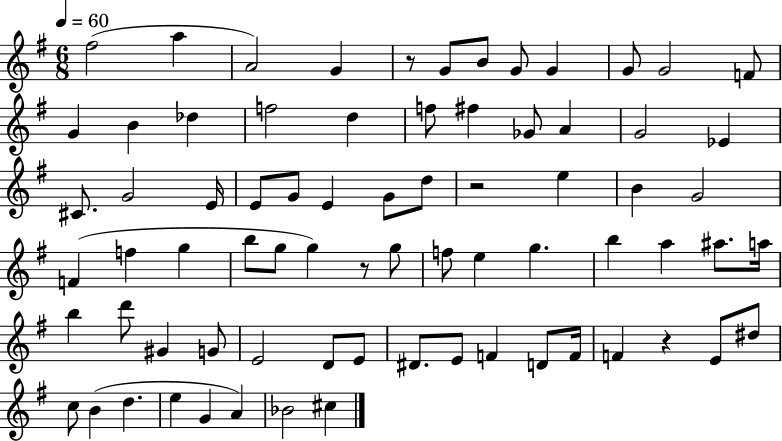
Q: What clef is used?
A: treble